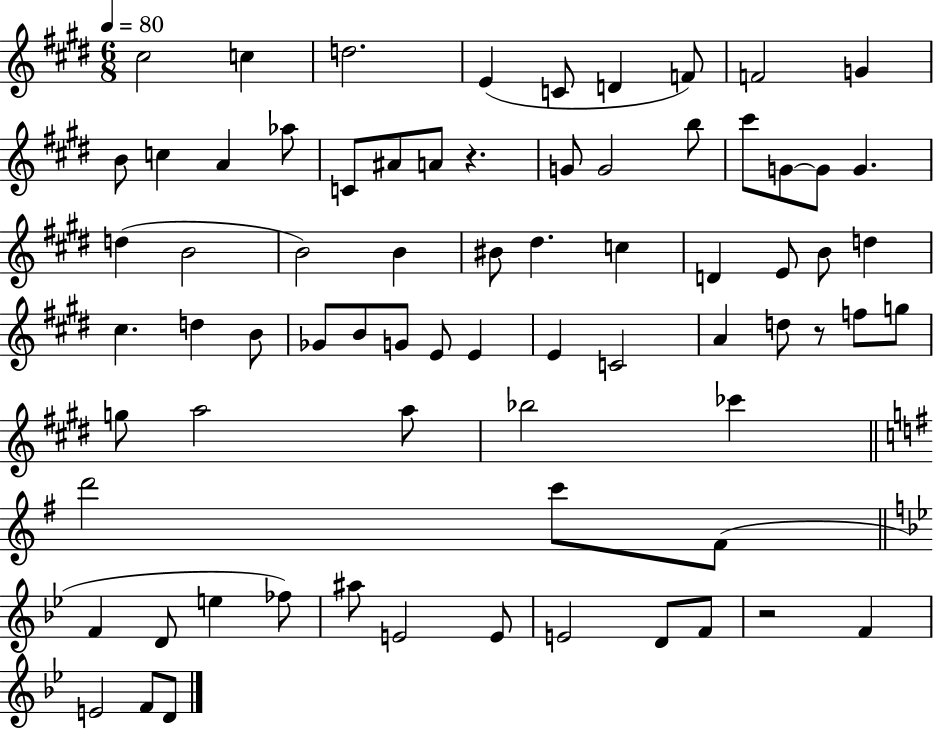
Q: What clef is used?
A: treble